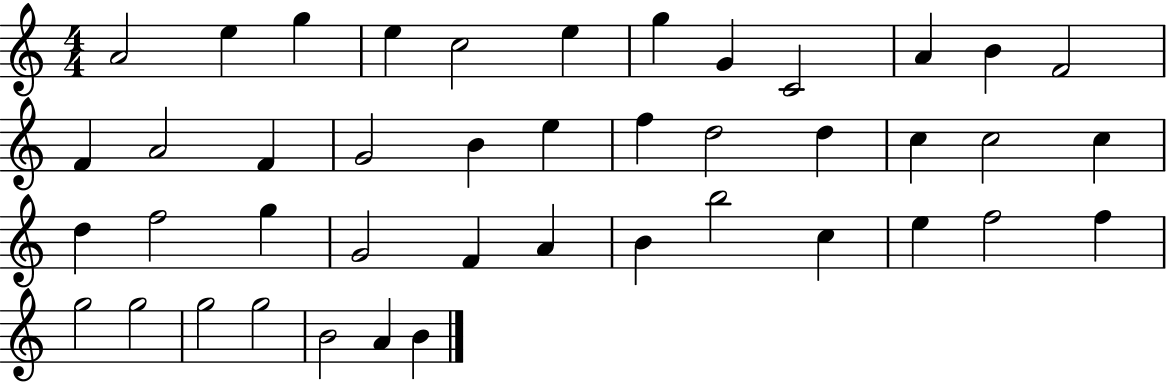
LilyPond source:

{
  \clef treble
  \numericTimeSignature
  \time 4/4
  \key c \major
  a'2 e''4 g''4 | e''4 c''2 e''4 | g''4 g'4 c'2 | a'4 b'4 f'2 | \break f'4 a'2 f'4 | g'2 b'4 e''4 | f''4 d''2 d''4 | c''4 c''2 c''4 | \break d''4 f''2 g''4 | g'2 f'4 a'4 | b'4 b''2 c''4 | e''4 f''2 f''4 | \break g''2 g''2 | g''2 g''2 | b'2 a'4 b'4 | \bar "|."
}